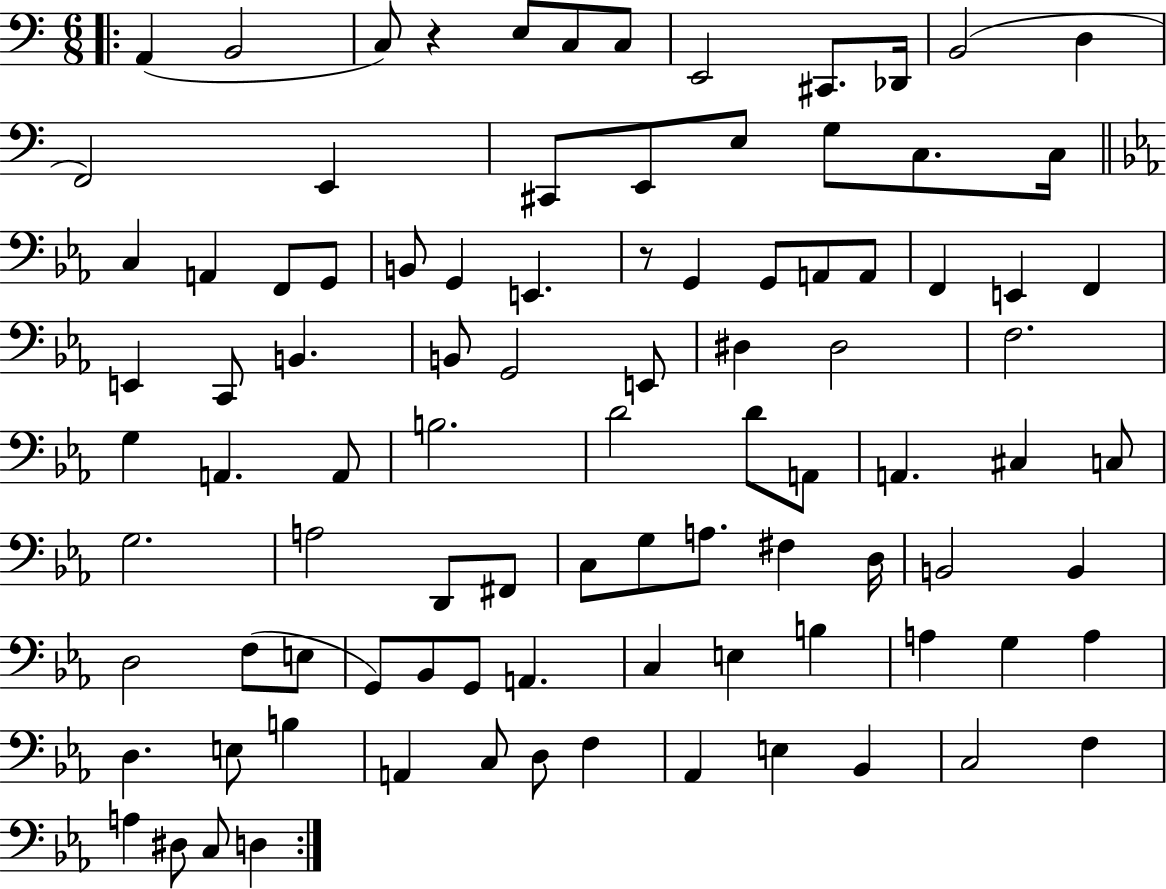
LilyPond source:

{
  \clef bass
  \numericTimeSignature
  \time 6/8
  \key c \major
  \repeat volta 2 { \bar ".|:" a,4( b,2 | c8) r4 e8 c8 c8 | e,2 cis,8. des,16 | b,2( d4 | \break f,2) e,4 | cis,8 e,8 e8 g8 c8. c16 | \bar "||" \break \key c \minor c4 a,4 f,8 g,8 | b,8 g,4 e,4. | r8 g,4 g,8 a,8 a,8 | f,4 e,4 f,4 | \break e,4 c,8 b,4. | b,8 g,2 e,8 | dis4 dis2 | f2. | \break g4 a,4. a,8 | b2. | d'2 d'8 a,8 | a,4. cis4 c8 | \break g2. | a2 d,8 fis,8 | c8 g8 a8. fis4 d16 | b,2 b,4 | \break d2 f8( e8 | g,8) bes,8 g,8 a,4. | c4 e4 b4 | a4 g4 a4 | \break d4. e8 b4 | a,4 c8 d8 f4 | aes,4 e4 bes,4 | c2 f4 | \break a4 dis8 c8 d4 | }
}